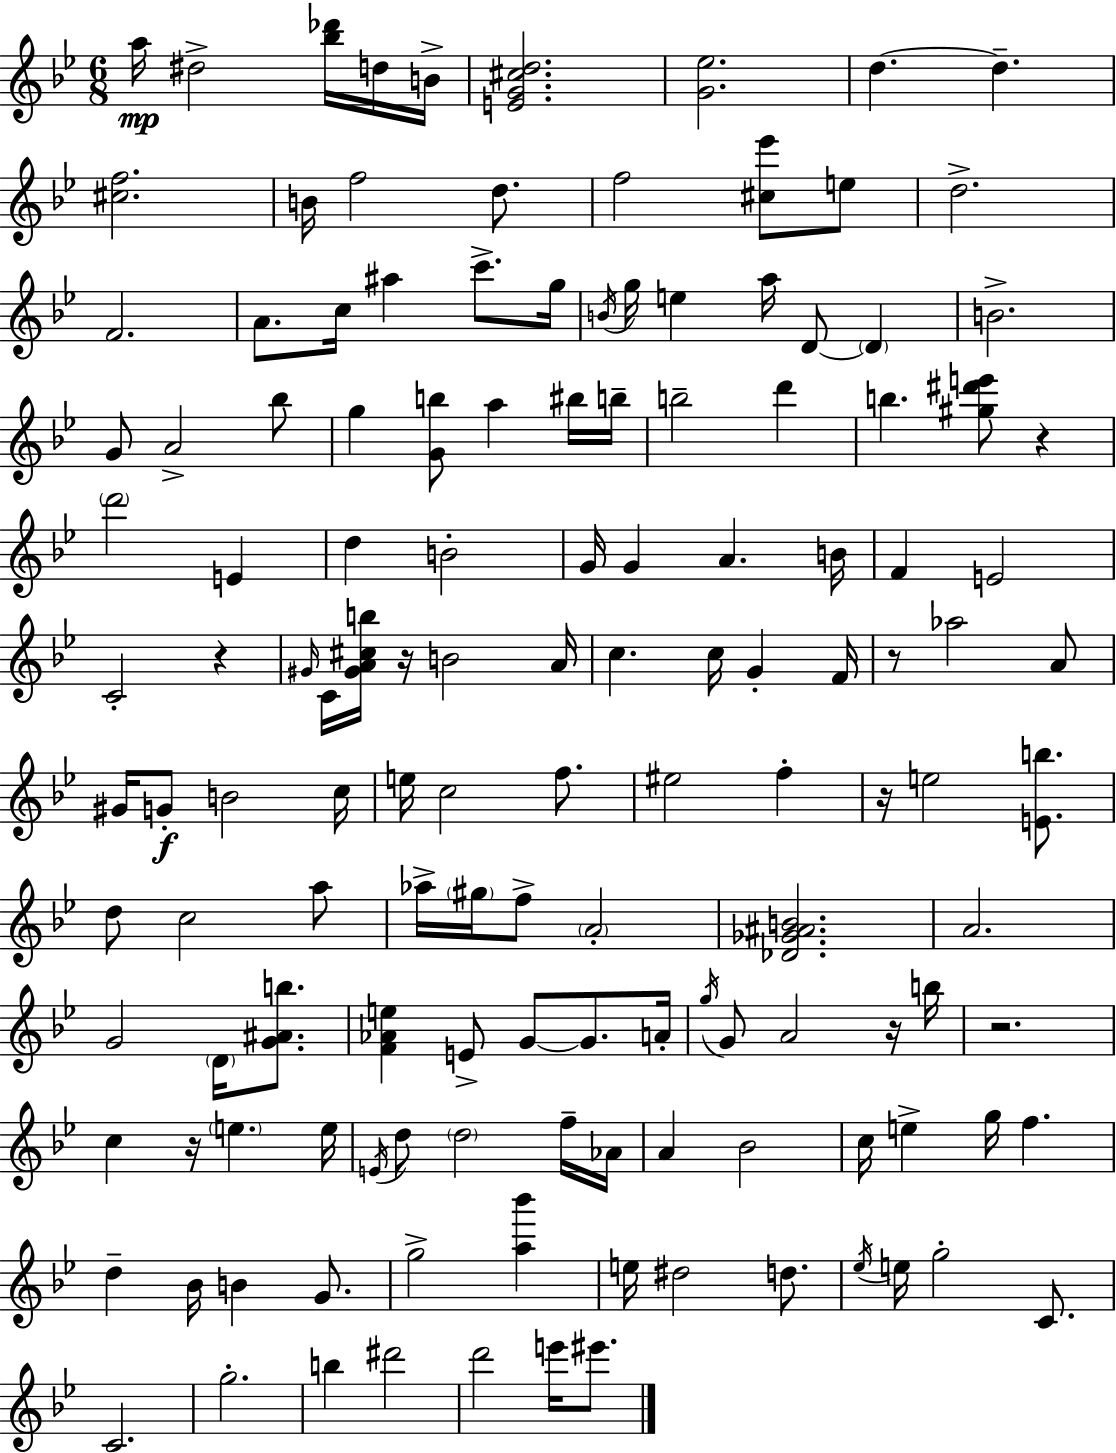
A5/s D#5/h [Bb5,Db6]/s D5/s B4/s [E4,G4,C#5,D5]/h. [G4,Eb5]/h. D5/q. D5/q. [C#5,F5]/h. B4/s F5/h D5/e. F5/h [C#5,Eb6]/e E5/e D5/h. F4/h. A4/e. C5/s A#5/q C6/e. G5/s {B4/s} G5/s E5/q A5/s D4/e D4/q B4/h. G4/e A4/h Bb5/e G5/q [G4,B5]/e A5/q B#5/s B5/s B5/h D6/q B5/q. [G#5,D#6,E6]/e R/q D6/h E4/q D5/q B4/h G4/s G4/q A4/q. B4/s F4/q E4/h C4/h R/q {G#4/s} C4/s [G#4,A4,C#5,B5]/s R/s B4/h A4/s C5/q. C5/s G4/q F4/s R/e Ab5/h A4/e G#4/s G4/e B4/h C5/s E5/s C5/h F5/e. E#5/h F5/q R/s E5/h [E4,B5]/e. D5/e C5/h A5/e Ab5/s G#5/s F5/e A4/h [Db4,Gb4,A#4,B4]/h. A4/h. G4/h D4/s [G4,A#4,B5]/e. [F4,Ab4,E5]/q E4/e G4/e G4/e. A4/s {G5/s} G4/e A4/h R/s B5/s R/h. C5/q R/s E5/q. E5/s {E4/s} D5/e D5/h F5/s Ab4/s A4/q Bb4/h C5/s E5/q G5/s F5/q. D5/q Bb4/s B4/q G4/e. G5/h [A5,Bb6]/q E5/s D#5/h D5/e. {Eb5/s} E5/s G5/h C4/e. C4/h. G5/h. B5/q D#6/h D6/h E6/s E#6/e.